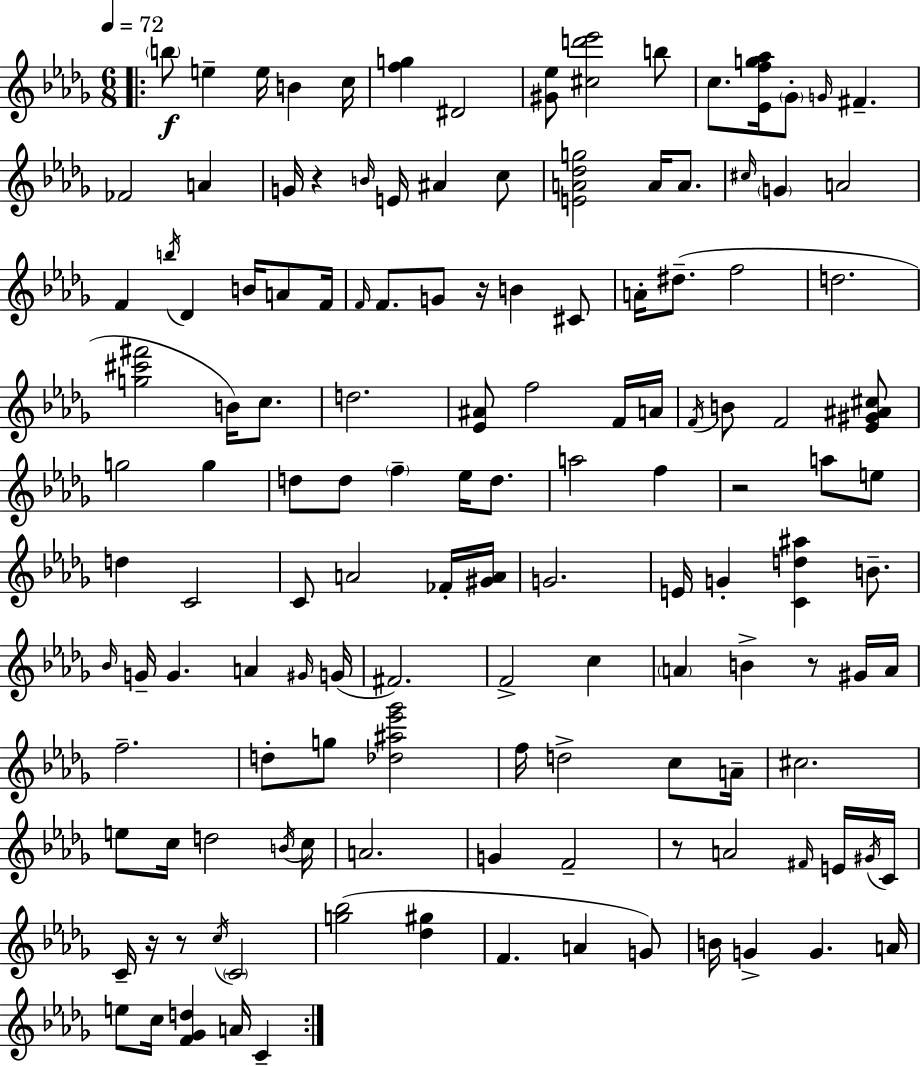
{
  \clef treble
  \numericTimeSignature
  \time 6/8
  \key bes \minor
  \tempo 4 = 72
  \repeat volta 2 { \bar ".|:" \parenthesize b''8\f e''4-- e''16 b'4 c''16 | <f'' g''>4 dis'2 | <gis' ees''>8 <cis'' d''' ees'''>2 b''8 | c''8. <ees' f'' g'' aes''>16 \parenthesize ges'8-. \grace { g'16 } fis'4.-- | \break fes'2 a'4 | g'16 r4 \grace { b'16 } e'16 ais'4 c''8 | <e' a' des'' g''>2 a'16 a'8. | \grace { cis''16 } \parenthesize g'4 a'2 | \break f'4 \acciaccatura { b''16 } des'4 b'16 a'8 f'16 | \grace { f'16 } f'8. g'8 r16 b'4 cis'8 | a'16-. dis''8.--( f''2 | d''2. | \break <g'' cis''' fis'''>2 b'16) c''8. | d''2. | <ees' ais'>8 f''2 f'16 a'16 | \acciaccatura { f'16 } b'8 f'2 <ees' gis' ais' cis''>8 | \break g''2 g''4 | d''8 d''8 \parenthesize f''4-- ees''16 d''8. | a''2 f''4 | r2 a''8 e''8 | \break d''4 c'2 | c'8 a'2 fes'16-. <gis' a'>16 | g'2. | e'16 g'4-. <c' d'' ais''>4 b'8.-- | \break \grace { bes'16 } g'16-- g'4. a'4 \grace { gis'16 }( g'16 | fis'2.) | f'2-> c''4 | \parenthesize a'4 b'4-> r8 gis'16 a'16 | \break f''2.-- | d''8-. g''8 <des'' ais'' ees''' ges'''>2 | f''16 d''2-> c''8 a'16-- | cis''2. | \break e''8 c''16 d''2 \acciaccatura { b'16 } c''16 | a'2. | g'4 f'2-- | r8 a'2 \grace { fis'16 } e'16 \acciaccatura { gis'16 } c'16 | \break c'16-- r16 r8 \acciaccatura { c''16 } \parenthesize c'2 | <g'' bes''>2( <des'' gis''>4 | f'4. a'4 g'8) | b'16 g'4-> g'4. a'16 | \break e''8 c''16 <f' ges' d''>4 a'16 c'4-- | }
}